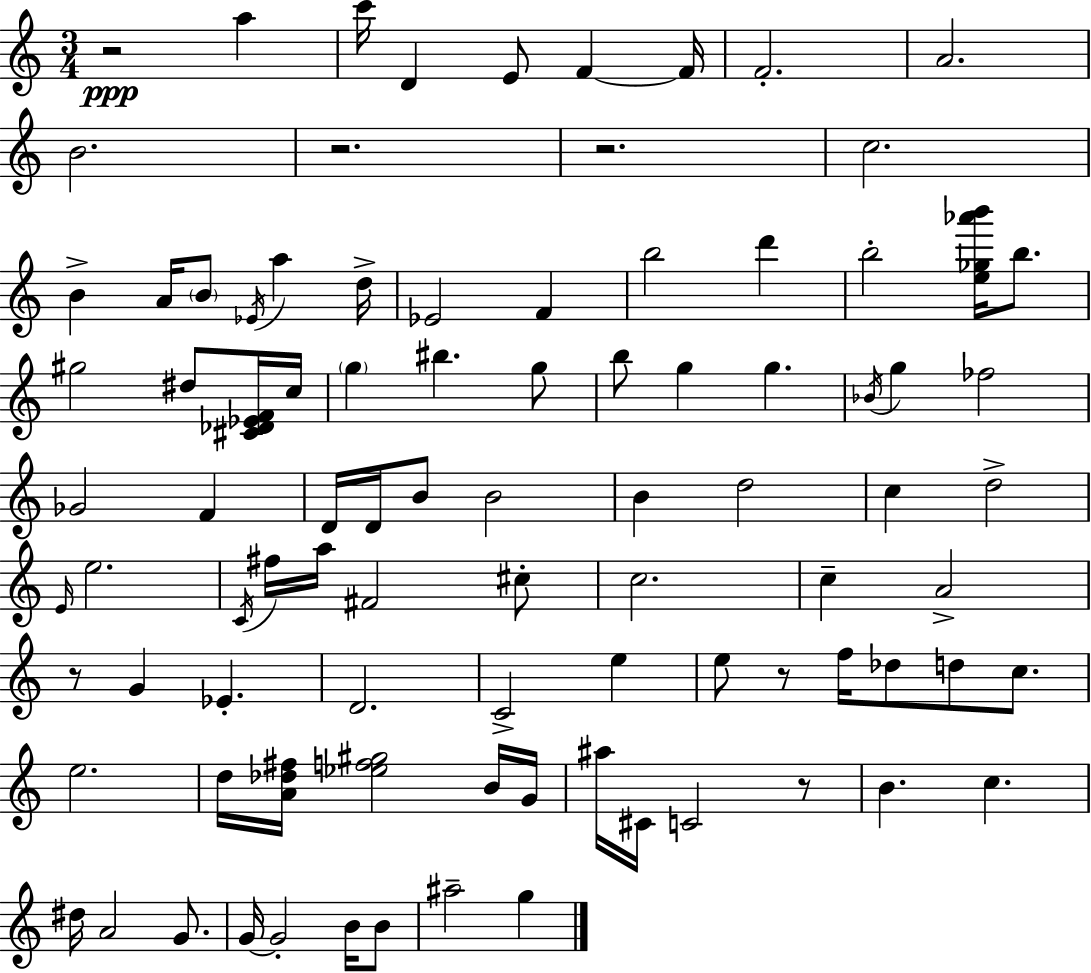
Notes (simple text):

R/h A5/q C6/s D4/q E4/e F4/q F4/s F4/h. A4/h. B4/h. R/h. R/h. C5/h. B4/q A4/s B4/e {Eb4/s} A5/q D5/s Eb4/h F4/q B5/h D6/q B5/h [E5,Gb5,Ab6,B6]/s B5/e. G#5/h D#5/e [C#4,Db4,Eb4,F4]/s C5/s G5/q B#5/q. G5/e B5/e G5/q G5/q. {Bb4/s} G5/q Fb5/h Gb4/h F4/q D4/s D4/s B4/e B4/h B4/q D5/h C5/q D5/h {E4/s} E5/h. {C4/s} F#5/s A5/s F#4/h C#5/e C5/h. C5/q A4/h R/e G4/q Eb4/q. D4/h. C4/h E5/q E5/e R/e F5/s Db5/e D5/e C5/e. E5/h. D5/s [A4,Db5,F#5]/s [Eb5,F5,G#5]/h B4/s G4/s A#5/s C#4/s C4/h R/e B4/q. C5/q. D#5/s A4/h G4/e. G4/s G4/h B4/s B4/e A#5/h G5/q